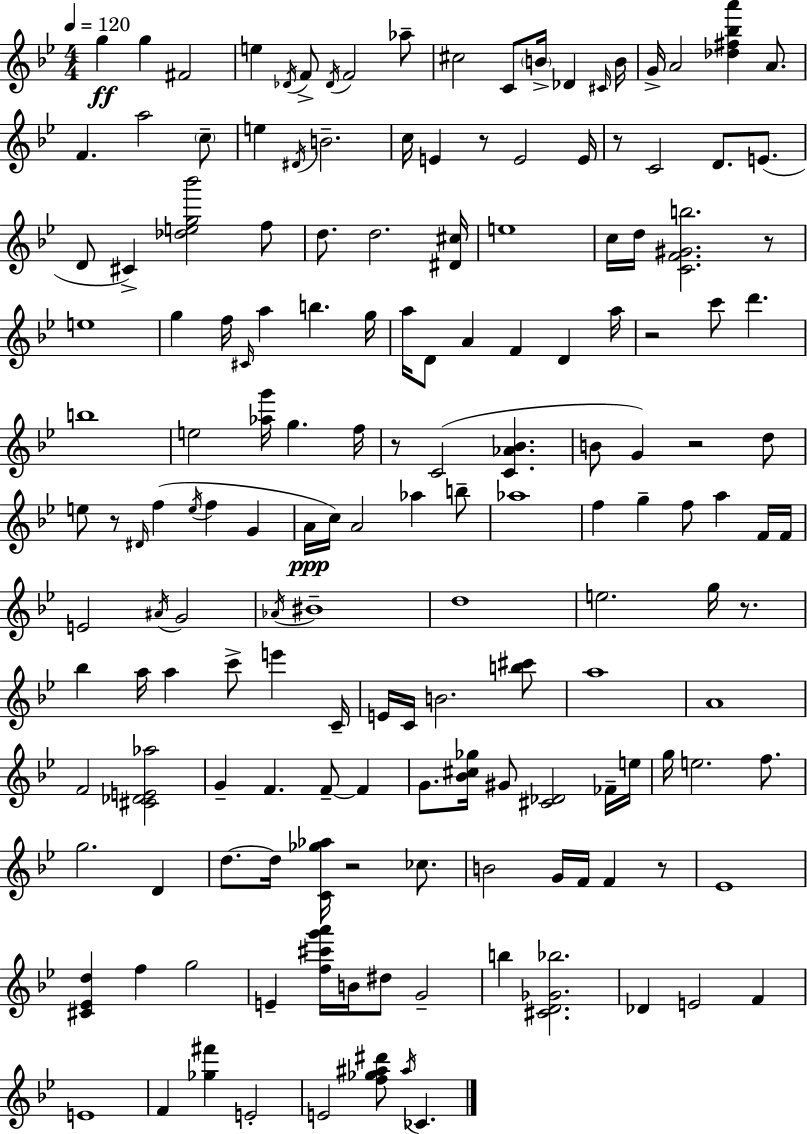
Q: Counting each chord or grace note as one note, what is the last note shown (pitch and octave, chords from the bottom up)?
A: Cb4